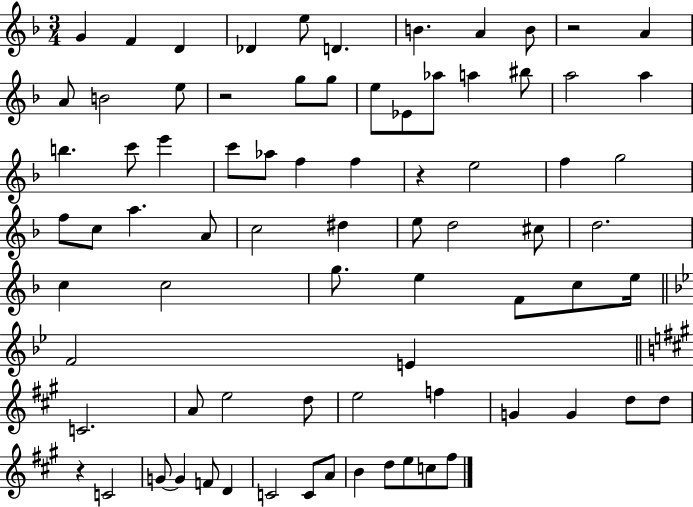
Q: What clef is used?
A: treble